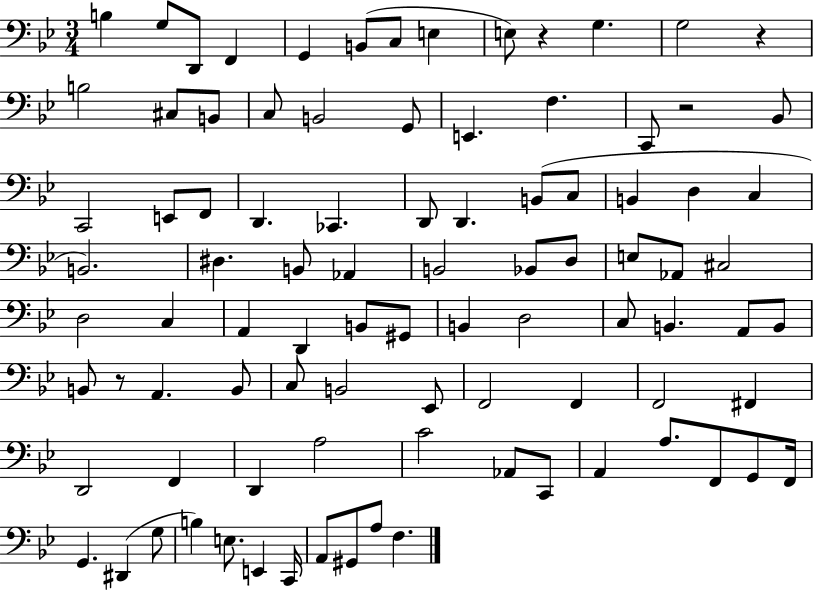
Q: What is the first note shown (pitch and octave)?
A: B3